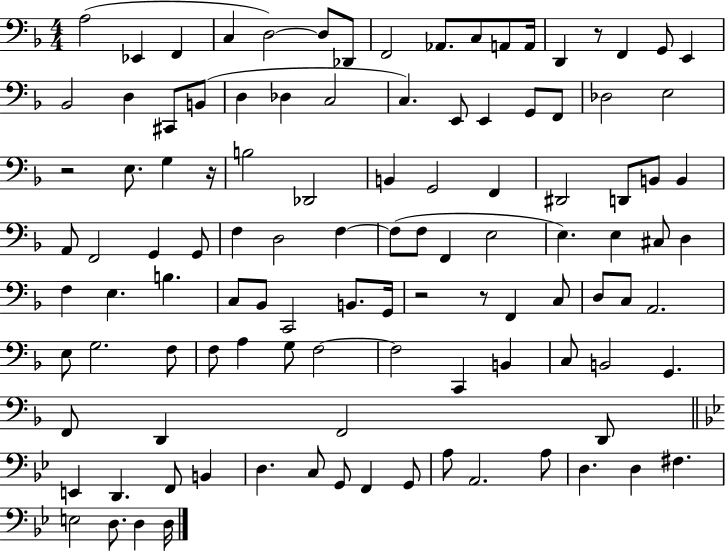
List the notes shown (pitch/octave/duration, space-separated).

A3/h Eb2/q F2/q C3/q D3/h D3/e Db2/e F2/h Ab2/e. C3/e A2/e A2/s D2/q R/e F2/q G2/e E2/q Bb2/h D3/q C#2/e B2/e D3/q Db3/q C3/h C3/q. E2/e E2/q G2/e F2/e Db3/h E3/h R/h E3/e. G3/q R/s B3/h Db2/h B2/q G2/h F2/q D#2/h D2/e B2/e B2/q A2/e F2/h G2/q G2/e F3/q D3/h F3/q F3/e F3/e F2/q E3/h E3/q. E3/q C#3/e D3/q F3/q E3/q. B3/q. C3/e Bb2/e C2/h B2/e. G2/s R/h R/e F2/q C3/e D3/e C3/e A2/h. E3/e G3/h. F3/e F3/e A3/q G3/e F3/h F3/h C2/q B2/q C3/e B2/h G2/q. F2/e D2/q F2/h D2/e E2/q D2/q. F2/e B2/q D3/q. C3/e G2/e F2/q G2/e A3/e A2/h. A3/e D3/q. D3/q F#3/q. E3/h D3/e. D3/q D3/s